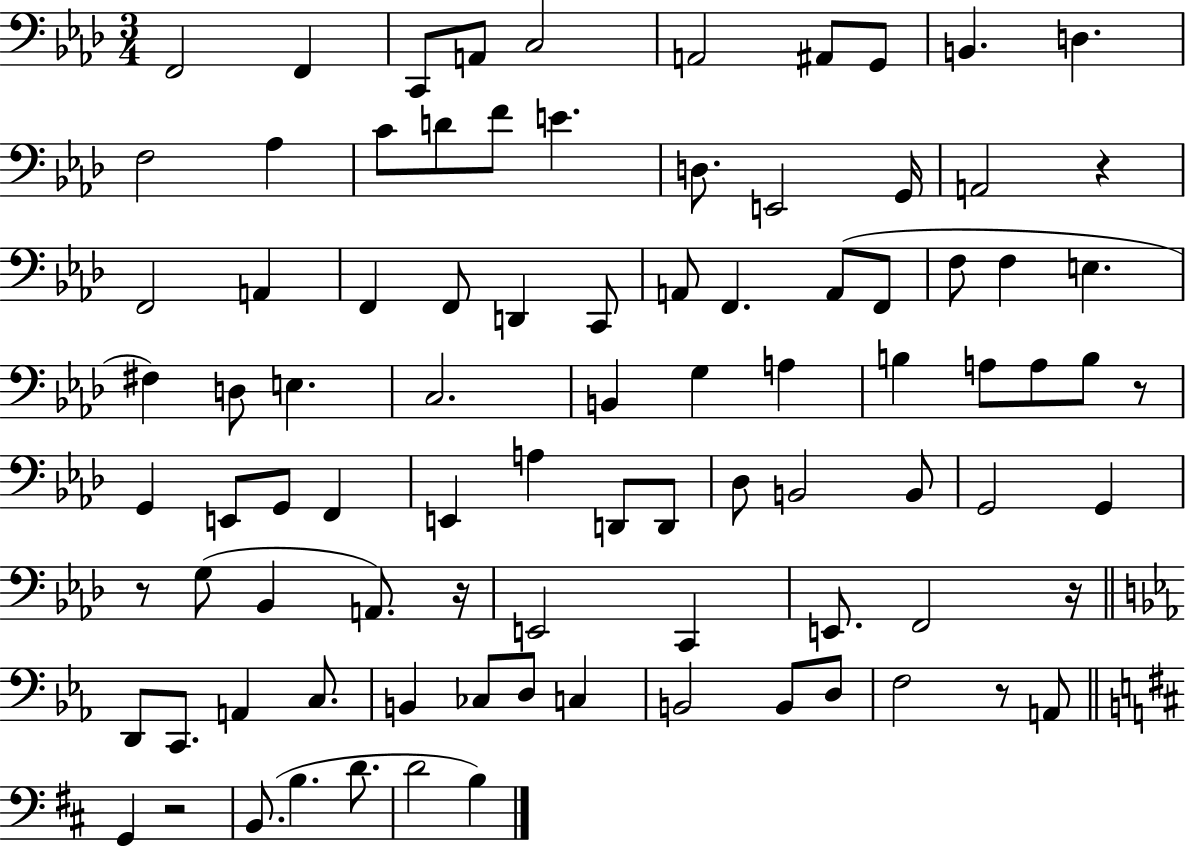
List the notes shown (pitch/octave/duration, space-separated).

F2/h F2/q C2/e A2/e C3/h A2/h A#2/e G2/e B2/q. D3/q. F3/h Ab3/q C4/e D4/e F4/e E4/q. D3/e. E2/h G2/s A2/h R/q F2/h A2/q F2/q F2/e D2/q C2/e A2/e F2/q. A2/e F2/e F3/e F3/q E3/q. F#3/q D3/e E3/q. C3/h. B2/q G3/q A3/q B3/q A3/e A3/e B3/e R/e G2/q E2/e G2/e F2/q E2/q A3/q D2/e D2/e Db3/e B2/h B2/e G2/h G2/q R/e G3/e Bb2/q A2/e. R/s E2/h C2/q E2/e. F2/h R/s D2/e C2/e. A2/q C3/e. B2/q Cb3/e D3/e C3/q B2/h B2/e D3/e F3/h R/e A2/e G2/q R/h B2/e. B3/q. D4/e. D4/h B3/q